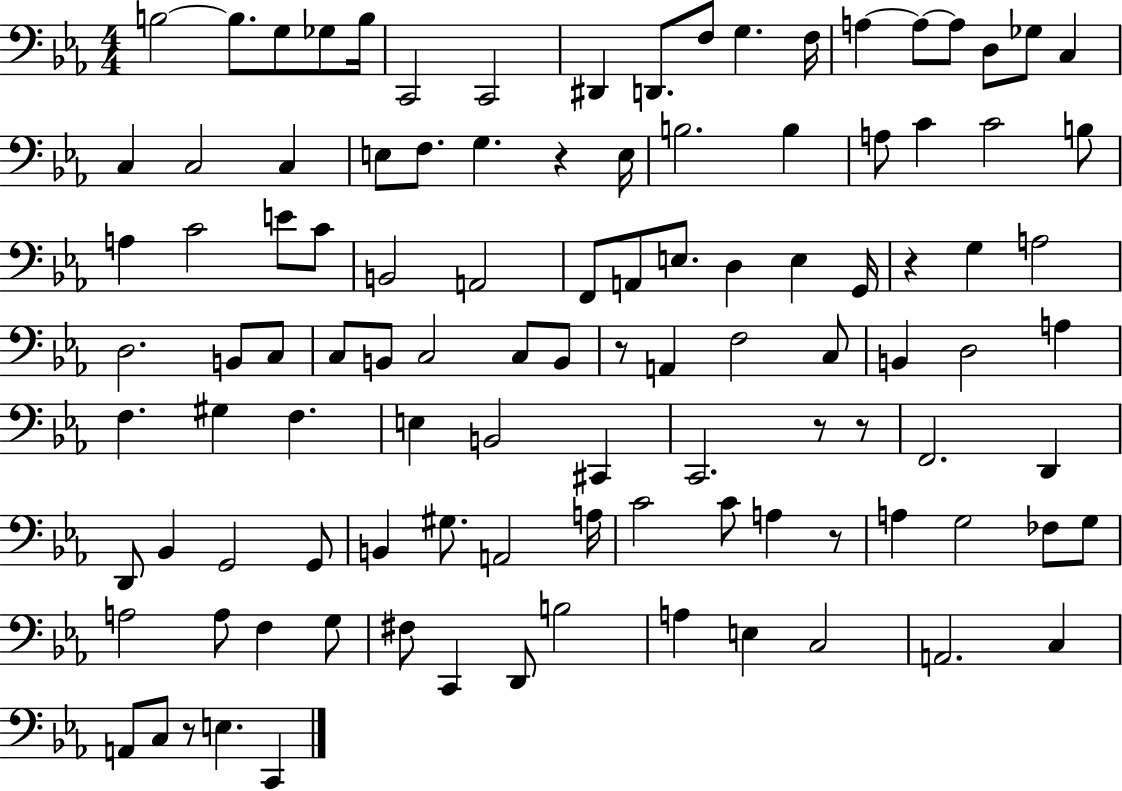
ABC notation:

X:1
T:
M:4/4
L:1/8
K:Eb clef=bass
=B,4- =B,3/2 G, _G, =B,/2 | C,,4 C,,4 | ^D,,2 =D,,3/2 F, G,3 F,/2 | =A,2- =A,- =A, D, _G, C,2 |
C,2 C,4 C,2 | =E, F,3/2 G,3 z2 =E,/2 | =B,6 =B,2 | =A, C2 C4 =B, |
=A,2 C4 =E C | =B,,4 =A,,4 | F,, =A,, =E,3/2 D,2 =E,2 G,,/2 | z2 G,2 =A,4 |
D,6 =B,, C, | C, =B,, C,4 C, =B,, | z =A,,2 F,4 C, | =B,,2 D,4 =A,2 |
F,3 ^G,2 F,3 | =E,2 =B,,4 ^C,,2 | C,,6 z z | F,,6 D,,2 |
D,, B,,2 G,,4 G,, | =B,,2 ^G,3/2 =A,,4 =A,/2 | C4 C =A,2 z | =A,2 G,4 _F, G, |
=A,4 =A, F,2 G, | ^F, C,,2 D,, =B,4 | =A,2 =E,2 C,4 | =A,,6 C,2 |
=A,, C, z =E,3 C,,2 |]